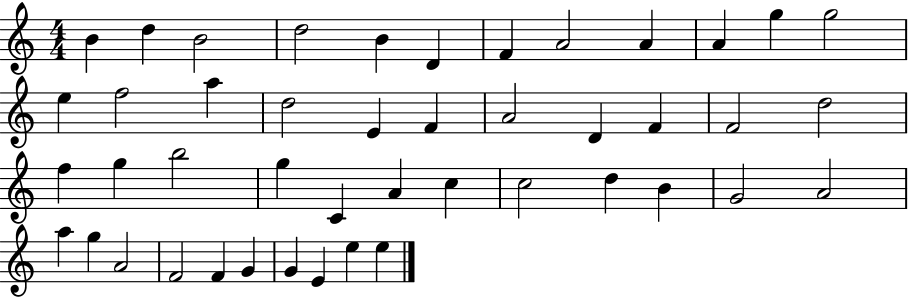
{
  \clef treble
  \numericTimeSignature
  \time 4/4
  \key c \major
  b'4 d''4 b'2 | d''2 b'4 d'4 | f'4 a'2 a'4 | a'4 g''4 g''2 | \break e''4 f''2 a''4 | d''2 e'4 f'4 | a'2 d'4 f'4 | f'2 d''2 | \break f''4 g''4 b''2 | g''4 c'4 a'4 c''4 | c''2 d''4 b'4 | g'2 a'2 | \break a''4 g''4 a'2 | f'2 f'4 g'4 | g'4 e'4 e''4 e''4 | \bar "|."
}